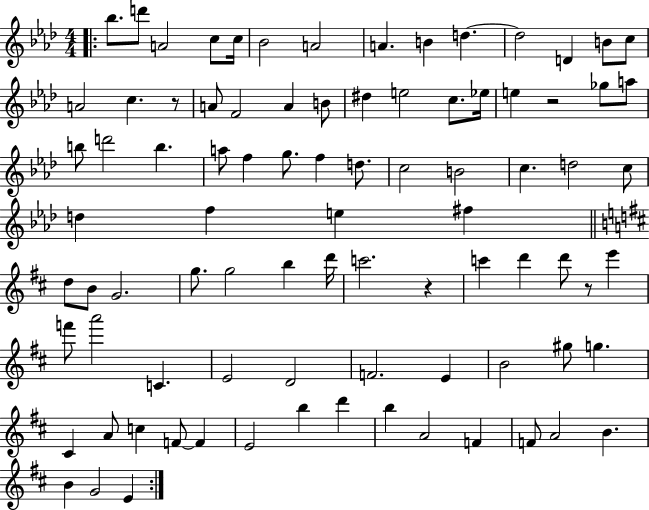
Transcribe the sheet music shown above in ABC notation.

X:1
T:
M:4/4
L:1/8
K:Ab
|: b3/2 =d' =A4 c c/2 | B4 =A4 | =A3 =B2 =d3- | =d4 =D2 =B c |
=A4 c3 z | =A F4 =A2 =B | ^d2 =e4 c3/2 _e/2 | =e2 z4 _g =a |
=b =d'4 =b3 | =a f2 g3/2 f2 =d3/2 | c4 =B4 | c3 =d4 c |
=d2 f2 =e2 ^f2 ||
K:D
d B G6 | g3/2 g4 b2 d'/2 | =c'6 z2 | =c'2 d'2 d' z e'2 |
=f' a'4 =C3 | E4 D4 | =F6 E2 | B4 ^g =g3 |
C2 A =c2 =F- =F2 | E4 b2 d'2 | b2 A4 =F2 | =F A4 B3 |
B2 G4 E2 :|